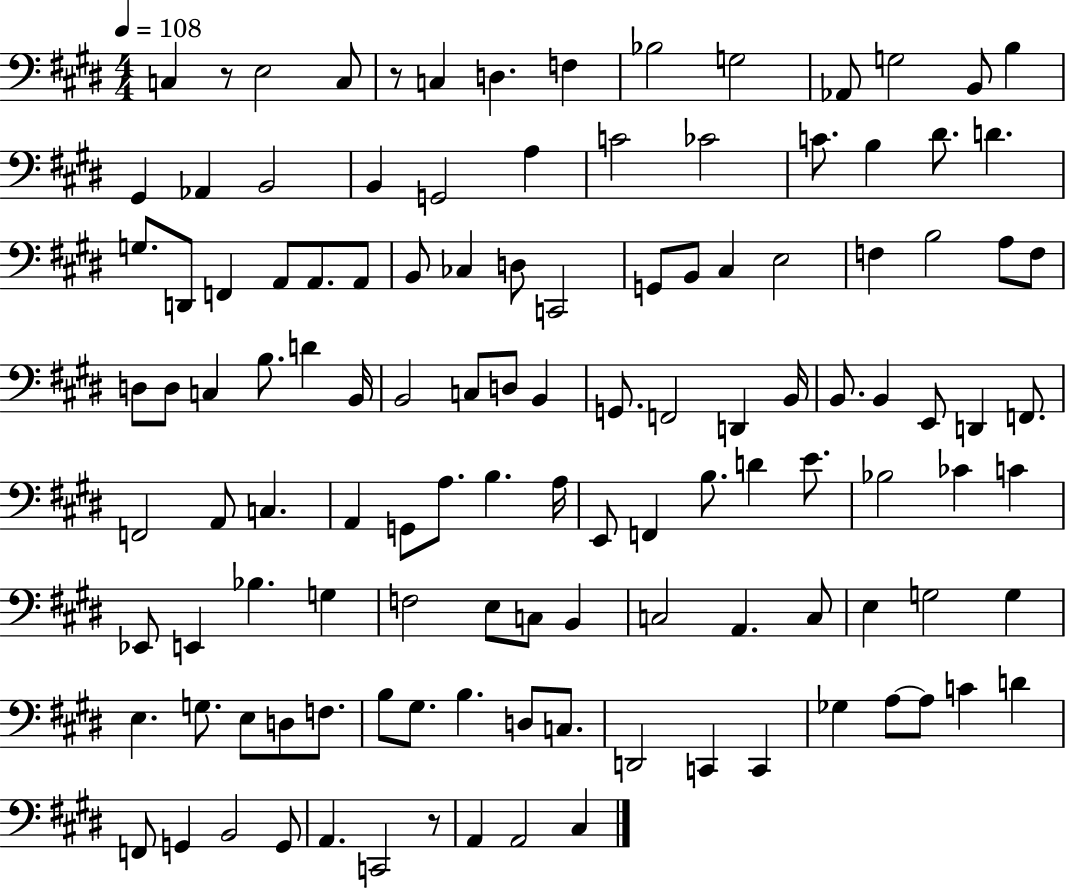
X:1
T:
M:4/4
L:1/8
Q:1/4=108
K:E clef=bass
=C,2 z E,4 =C, | z =C,2 =D,3 =F,2 | _B,4 =G,4 | _A,, =G,4 B,, B,2 |
G,,2 _A,,2 B,,4 | B,,2 =G,,4 A,2 | =C4 _C4 | =C3/2 B,2 D3/2 =D3 |
=G,3/2 =D,, =F,,2 A,, A,,3/2 A,, | B,, _C,2 =D, =C,,4 | =G,, B,, C,2 E,4 | =F,2 B,4 A, =F, |
=D, =D, =C,2 B,3/2 =D2 B,,/2 | B,,4 =C, =D, B,,2 | =G,,3/2 =F,,4 =D,,2 B,,/2 | B,,3/2 B,,2 E,, =D,,2 =F,,3/2 |
=F,,4 A,, =C,3 | A,,2 =G,, A,3/2 B,3 A,/2 | E,, =F,,2 B,3/2 =D2 E3/2 | _B,4 _C2 =C2 |
_E,, =E,,2 _B,3 =G,2 | =F,4 E, =C, B,,2 | =C,4 A,,3 =C, | E,2 =G,4 =G,2 |
E,3 =G,3/2 E, =D, =F,3/2 | B, G,3/2 B,3 =D, =C,3/2 | =D,,4 =C,,2 =C,,2 | _G,2 A,- A, =C2 =D2 |
=F,, =G,,2 B,,4 =G,, | A,,3 =C,,4 z | A,,2 A,,4 C,2 |]